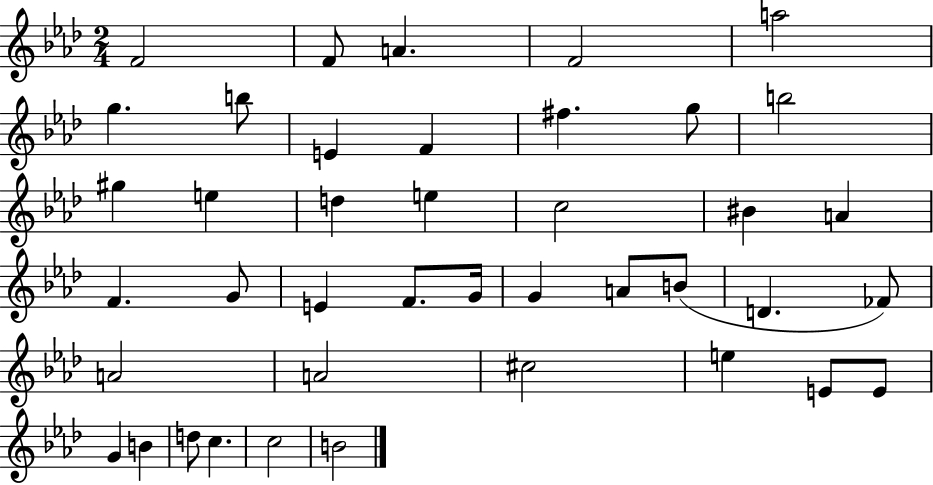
F4/h F4/e A4/q. F4/h A5/h G5/q. B5/e E4/q F4/q F#5/q. G5/e B5/h G#5/q E5/q D5/q E5/q C5/h B#4/q A4/q F4/q. G4/e E4/q F4/e. G4/s G4/q A4/e B4/e D4/q. Fb4/e A4/h A4/h C#5/h E5/q E4/e E4/e G4/q B4/q D5/e C5/q. C5/h B4/h